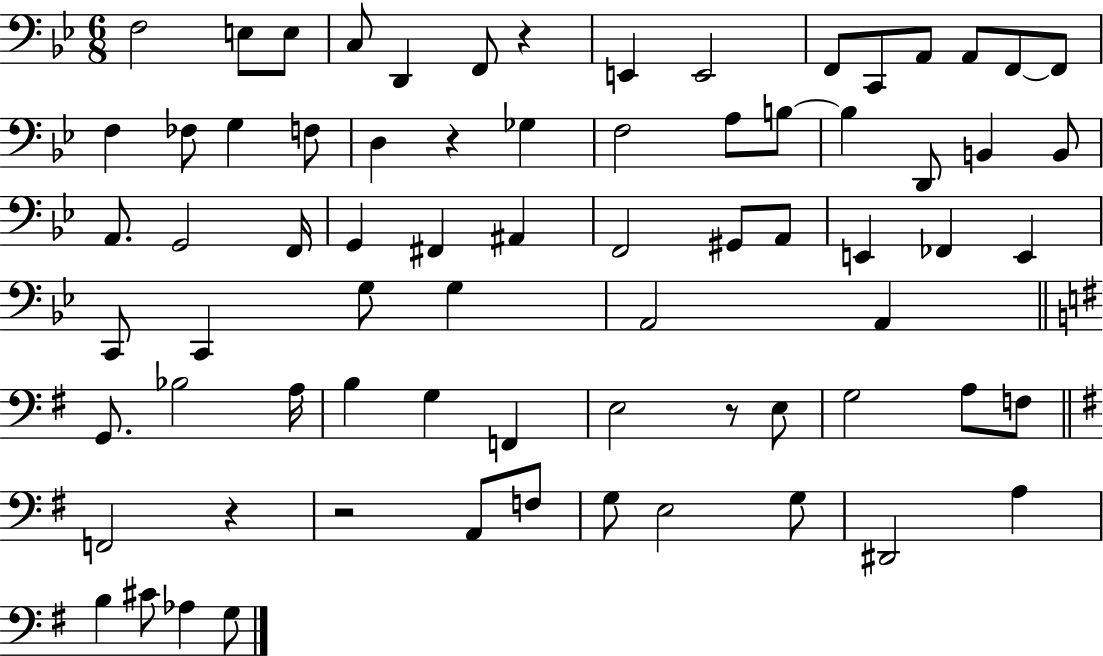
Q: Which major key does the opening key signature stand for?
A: Bb major